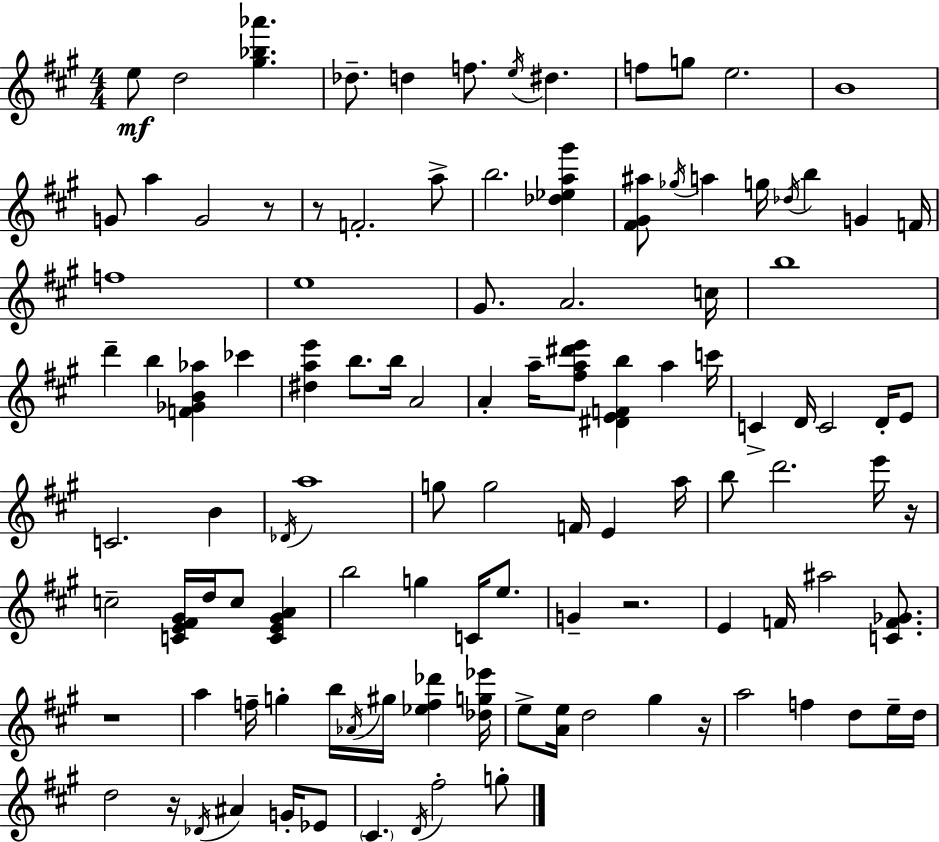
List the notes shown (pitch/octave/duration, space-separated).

E5/e D5/h [G#5,Bb5,Ab6]/q. Db5/e. D5/q F5/e. {E5/s} D#5/q. F5/e G5/e E5/h. B4/w G4/e A5/q G4/h R/e R/e F4/h. A5/e B5/h. [Db5,Eb5,A5,G#6]/q [F#4,G#4,A#5]/e {Gb5/s} A5/q G5/s {Db5/s} B5/q G4/q F4/s F5/w E5/w G#4/e. A4/h. C5/s B5/w D6/q B5/q [F4,Gb4,B4,Ab5]/q Cb6/q [D#5,A5,E6]/q B5/e. B5/s A4/h A4/q A5/s [F#5,A5,D#6,E6]/e [D#4,E4,F4,B5]/q A5/q C6/s C4/q D4/s C4/h D4/s E4/e C4/h. B4/q {Db4/s} A5/w G5/e G5/h F4/s E4/q A5/s B5/e D6/h. E6/s R/s C5/h [C4,E4,F#4,G#4]/s D5/s C5/e [C4,E4,G#4,A4]/q B5/h G5/q C4/s E5/e. G4/q R/h. E4/q F4/s A#5/h [C4,F4,Gb4]/e. R/w A5/q F5/s G5/q B5/s {Ab4/s} G#5/s [Eb5,F5,Db6]/q [Db5,G5,Eb6]/s E5/e [A4,E5]/s D5/h G#5/q R/s A5/h F5/q D5/e E5/s D5/s D5/h R/s {Db4/s} A#4/q G4/s Eb4/e C#4/q. {D4/s} F#5/h G5/e